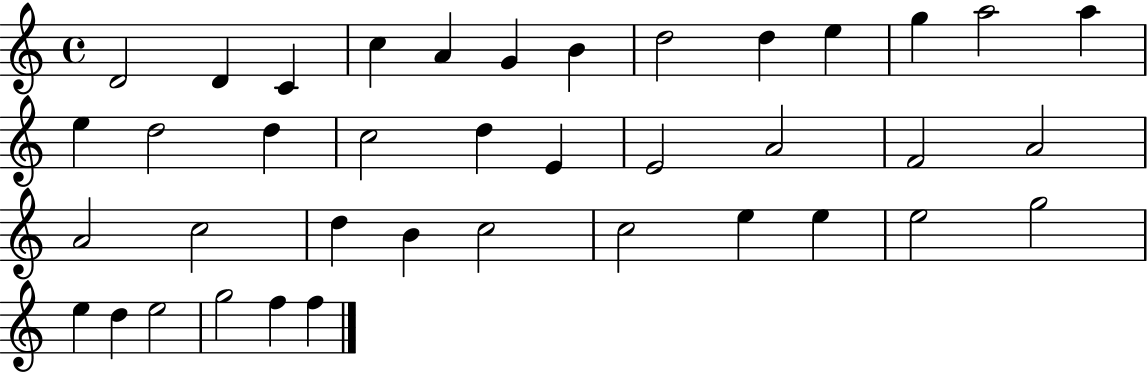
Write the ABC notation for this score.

X:1
T:
M:C
L:1/8
K:C
D4 D2 C2 | c2 A2 G2 B2 | d4 d2 e2 | g2 a4 a2 |
e2 d4 d2 | c4 d2 E2 | E4 A4 | F4 A4 |
A4 c4 | d2 B2 c4 | c4 e2 e2 | e4 g4 |
e2 d2 e4 | g4 f2 f2 |]